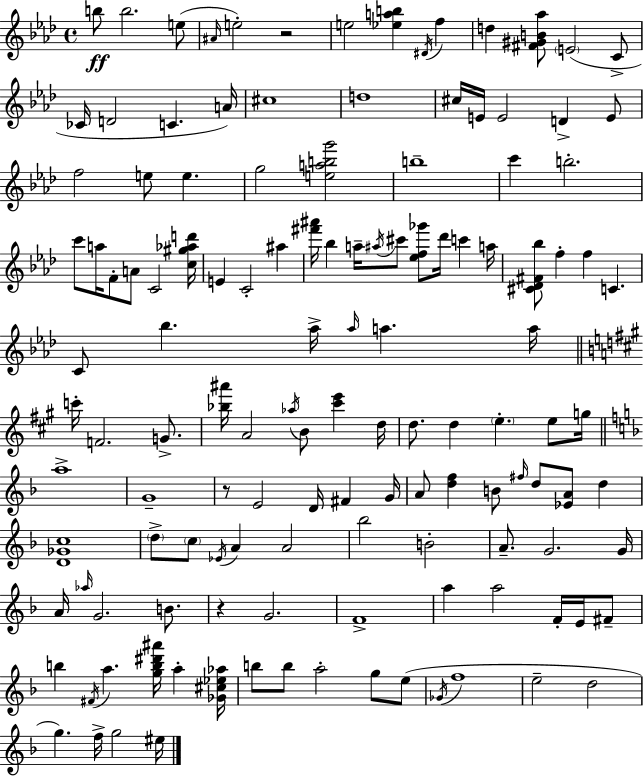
{
  \clef treble
  \time 4/4
  \defaultTimeSignature
  \key aes \major
  b''8\ff b''2. e''8( | \grace { ais'16 } e''2-.) r2 | e''2 <ees'' a'' b''>4 \acciaccatura { dis'16 } f''4 | d''4 <fis' gis' b' aes''>8 \parenthesize e'2( c'8-> | \break ces'16 d'2 c'4. a'16) | cis''1 | d''1 | cis''16 e'16 e'2 d'4-> e'8 | \break f''2 e''8 e''4. | g''2 <e'' a'' b'' g'''>2 | b''1-- | c'''4 b''2.-. | \break c'''8 a''16 f'8-. a'8 c'2 <c'' gis'' aes'' d'''>16 | e'4 c'2-. ais''4 | <fis''' ais'''>16 bes''4 a''16-- \acciaccatura { ais''16 } cis'''8 <ees'' f'' ges'''>8 des'''16 c'''4 a''16 | <cis' des' fis' bes''>8 f''4-. f''4 c'4. | \break c'8 bes''4. aes''16-> \grace { aes''16 } a''4. a''16 | \bar "||" \break \key a \major c'''16-. f'2. g'8.-> | <bes'' ais'''>16 a'2 \acciaccatura { aes''16 } b'8 <cis''' e'''>4 d''16 | d''8. d''4 \parenthesize e''4.-. e''8 g''16 | \bar "||" \break \key d \minor a''1-> | g'1-- | r8 e'2 d'16 fis'4 g'16 | a'8 <d'' f''>4 b'8 \grace { fis''16 } d''8 <ees' a'>8 d''4 | \break <d' ges' c''>1 | \parenthesize d''8-> \parenthesize c''8 \acciaccatura { ees'16 } a'4 a'2 | bes''2 b'2-. | a'8.-- g'2. g'16 | \break a'16 \grace { aes''16 } g'2. b'8. | r4 g'2. | f'1-> | a''4 a''2 f'16-. e'16 fis'8-- | \break b''4 \acciaccatura { fis'16 } a''4. <g'' b'' dis''' ais'''>16 a''4-. <ges' cis'' ees'' aes''>16 | b''8 b''8 a''2-. g''8 e''8( | \acciaccatura { ges'16 } f''1 | e''2-- d''2 | \break g''4.) f''16-> g''2 eis''16 | \bar "|."
}